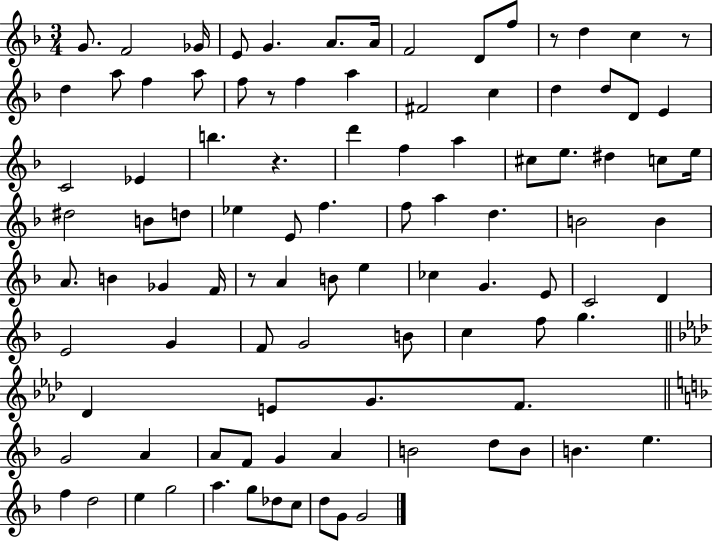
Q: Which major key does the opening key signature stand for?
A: F major